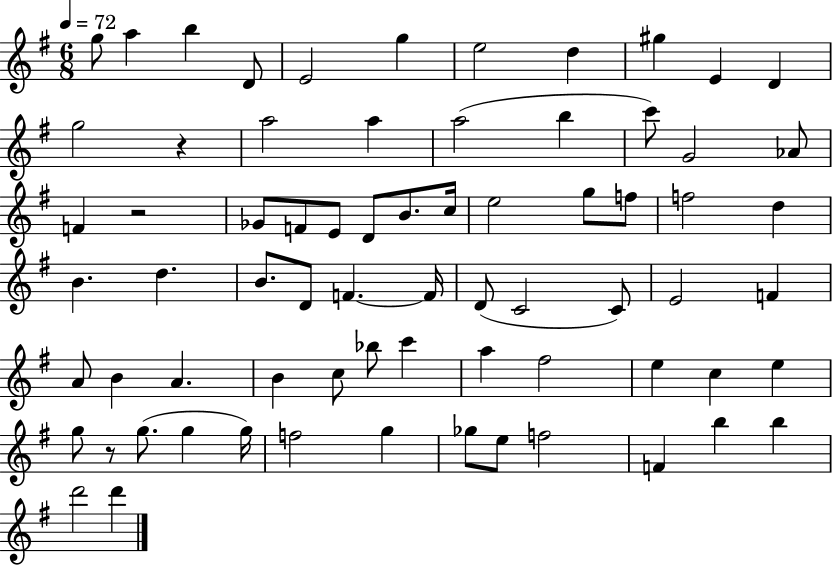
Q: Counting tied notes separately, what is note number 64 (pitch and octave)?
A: F4